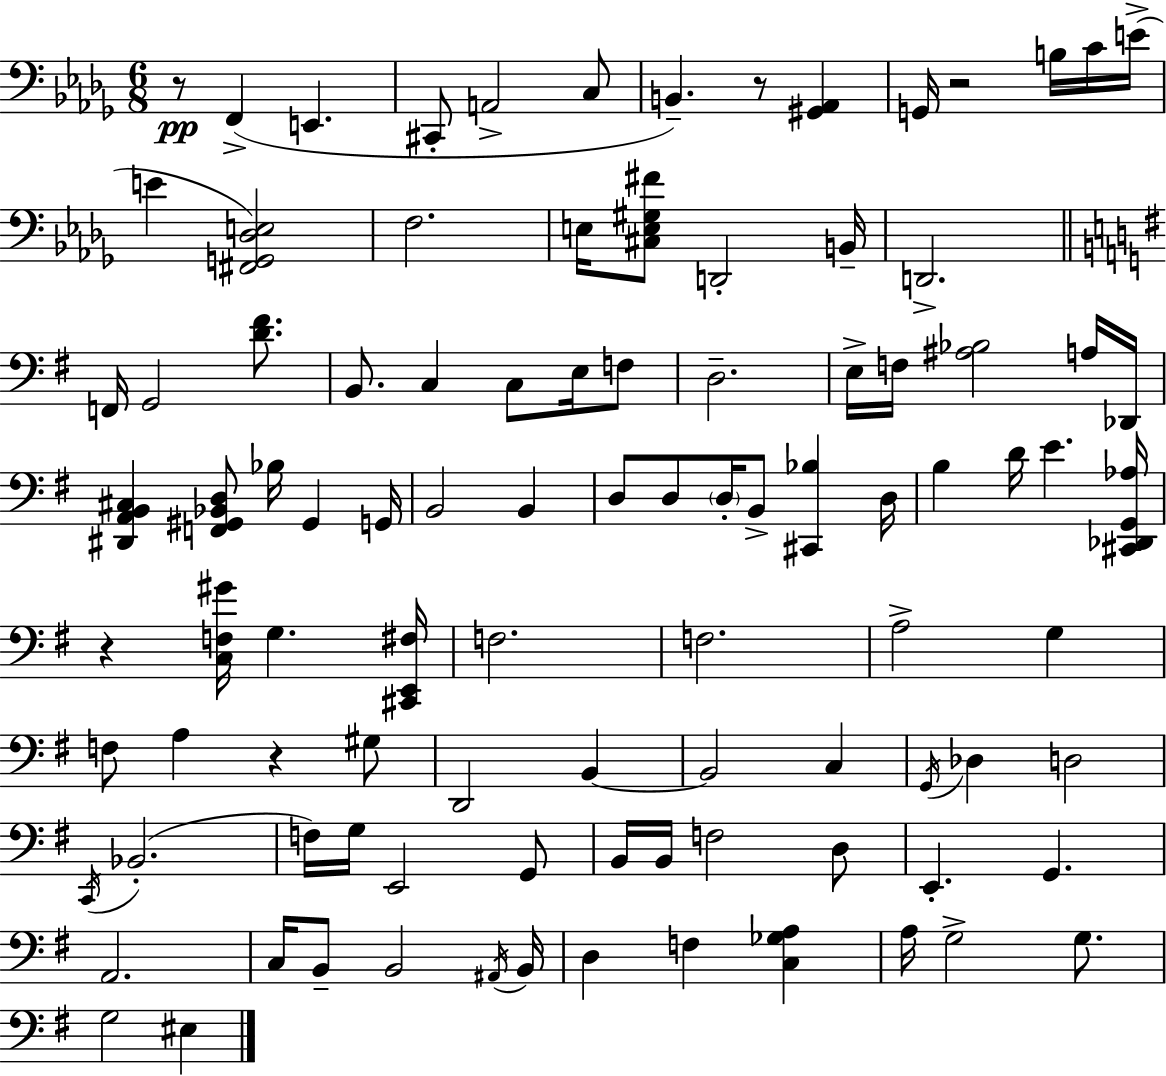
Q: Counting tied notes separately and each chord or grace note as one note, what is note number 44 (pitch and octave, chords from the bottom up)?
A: B2